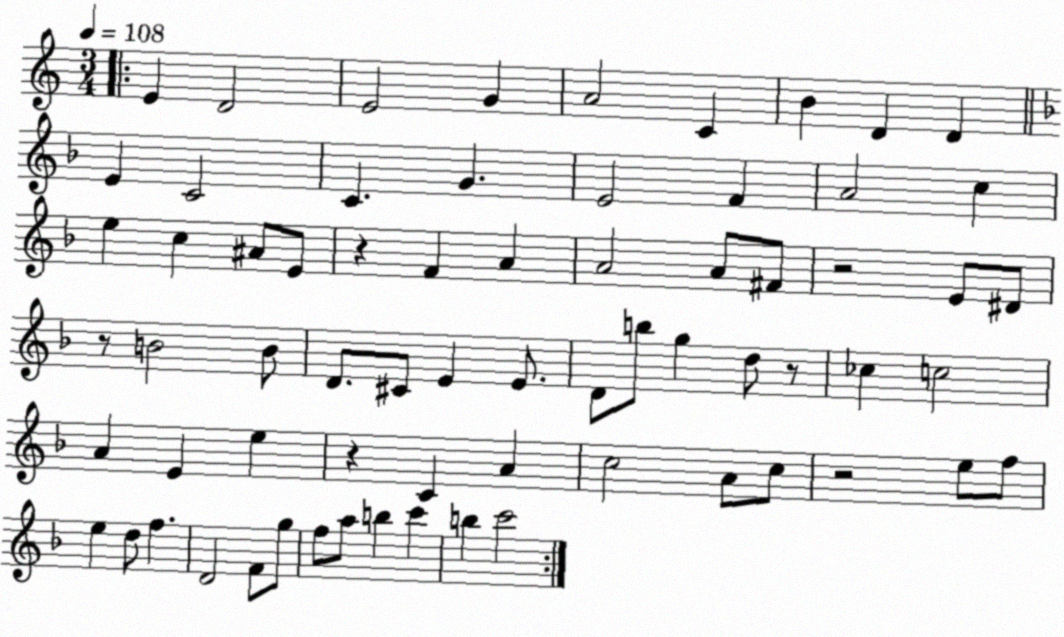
X:1
T:
M:3/4
L:1/8
Q:1/4=108
K:C
|: E2 D4 | E4 G2 | A4 C2 | B2 D2 D2 ||
K:F
E2 C4 | C3 G3 | E4 F2 | A4 c2 |
e2 c2 ^A E | z2 F2 A2 | A4 A ^F | z4 E ^D |
z =B4 =B | D3/2 ^C E2 E3/2 | D =b g2 d z | _c2 =c4 |
A2 E2 e2 | z2 C2 A2 | c4 A c | z4 e f |
e2 d f3 | D4 F g | f a =b2 c'2 | =b2 c'4 :|